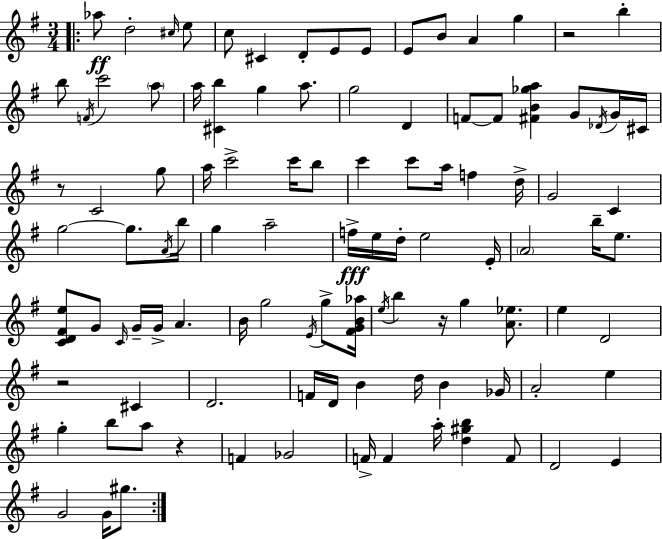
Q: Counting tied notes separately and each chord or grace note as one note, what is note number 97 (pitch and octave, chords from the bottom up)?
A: E4